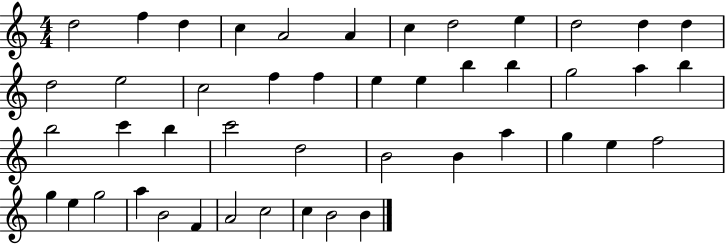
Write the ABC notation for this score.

X:1
T:
M:4/4
L:1/8
K:C
d4 f2 d2 | c2 A4 A2 | c2 d4 e2 | d4 d2 d2 |
d4 e4 | c4 f2 f2 | e2 e2 b2 b2 | g4 a2 b2 |
b4 c'2 b2 | c'4 d4 | B4 B2 a2 | g2 e2 f4 |
g2 e2 g4 | a2 B4 F2 | A4 c4 | c2 B4 B2 |]